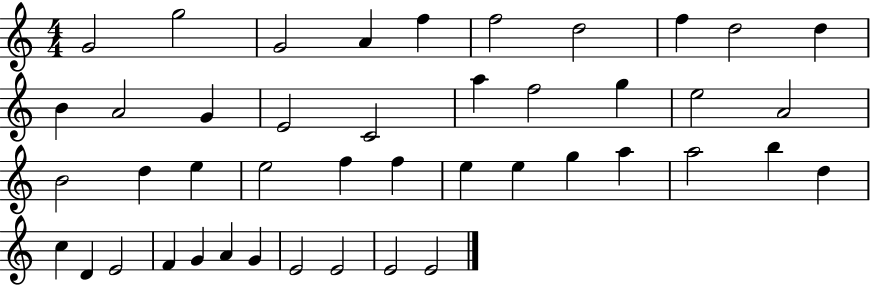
X:1
T:
M:4/4
L:1/8
K:C
G4 g4 | G4 A2 f2 | f4 d4 | f2 d4 d2 |
B2 A4 G2 | E4 C4 | a2 f4 g2 | e4 A4 |
B4 d2 e2 | e4 f2 f2 | e2 e2 g2 a2 | a4 b2 d2 |
c2 D2 E4 | F2 G2 A2 G2 | E4 E4 | E4 E4 |]